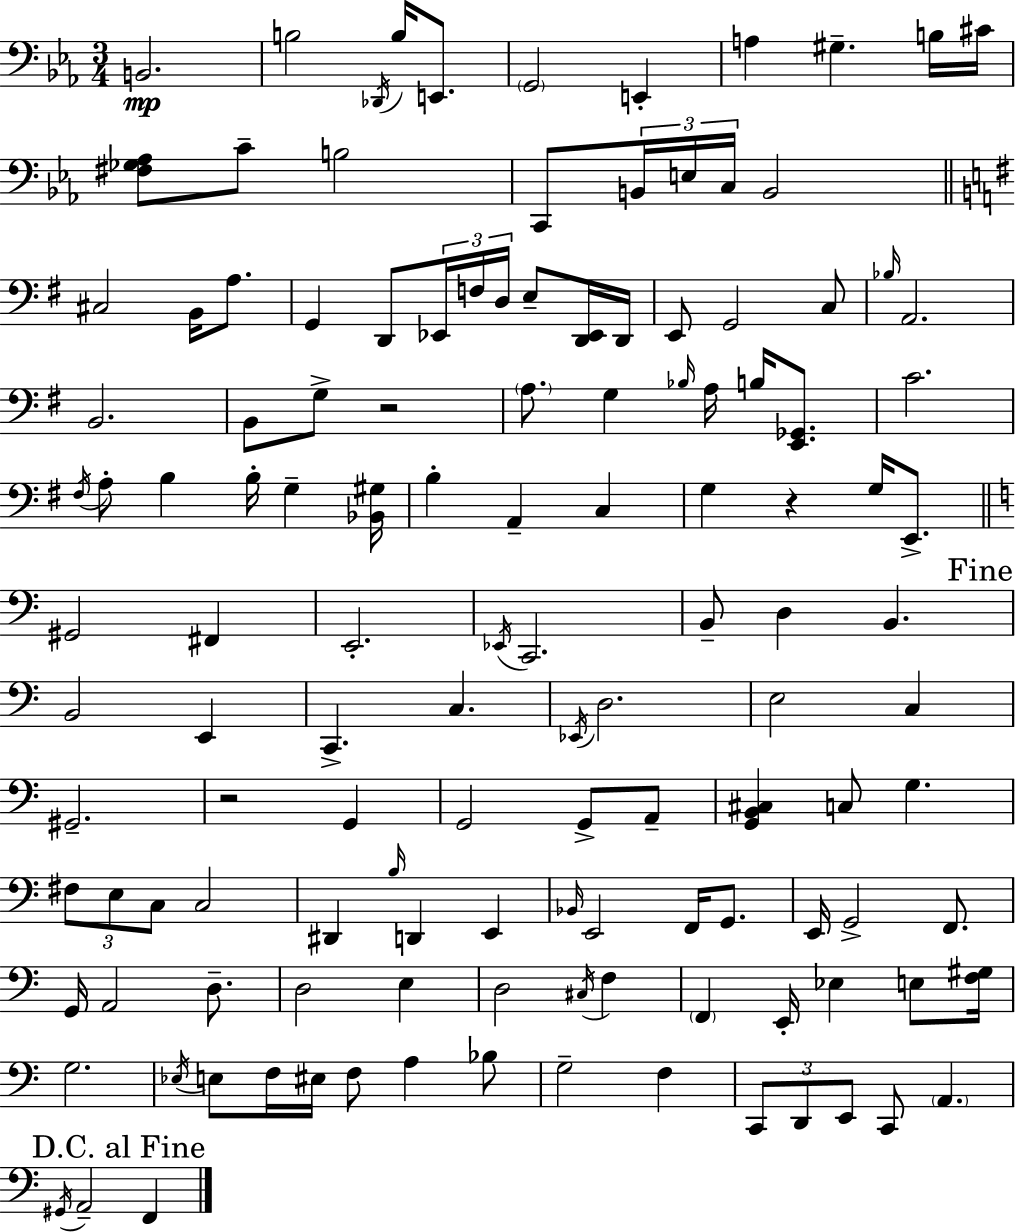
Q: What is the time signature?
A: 3/4